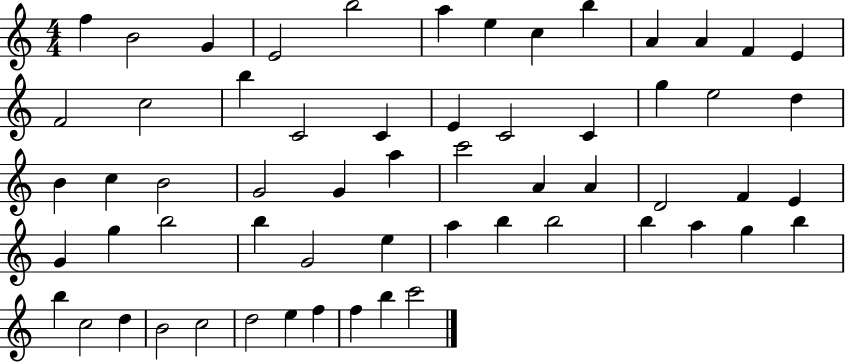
X:1
T:
M:4/4
L:1/8
K:C
f2 B4 G2 | E4 b4 | a2 e2 c2 b2 | A2 A2 F2 E2 |
F4 c4 | b2 C4 C2 | E2 C4 C2 | g2 e4 d2 |
B2 c2 B4 | G4 G2 a2 | c'4 A2 A2 | D4 F2 E2 |
G2 g2 b4 | b2 G4 e2 | a2 b2 b4 | b2 a2 g2 b2 |
b2 c4 d2 | B4 c4 | d4 e2 f2 | f2 b2 c'4 |]